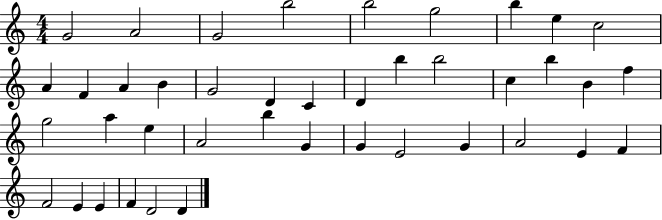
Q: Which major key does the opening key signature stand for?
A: C major